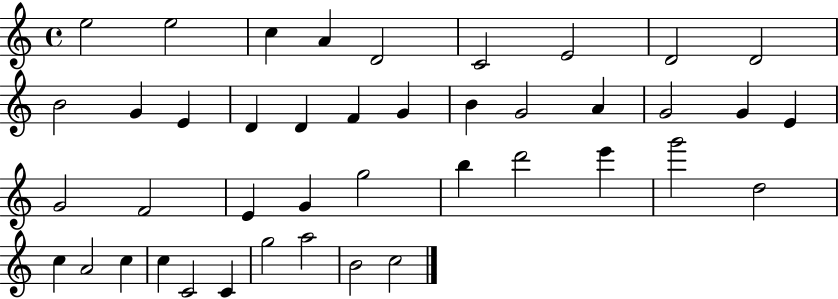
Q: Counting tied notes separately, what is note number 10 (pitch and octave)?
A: B4